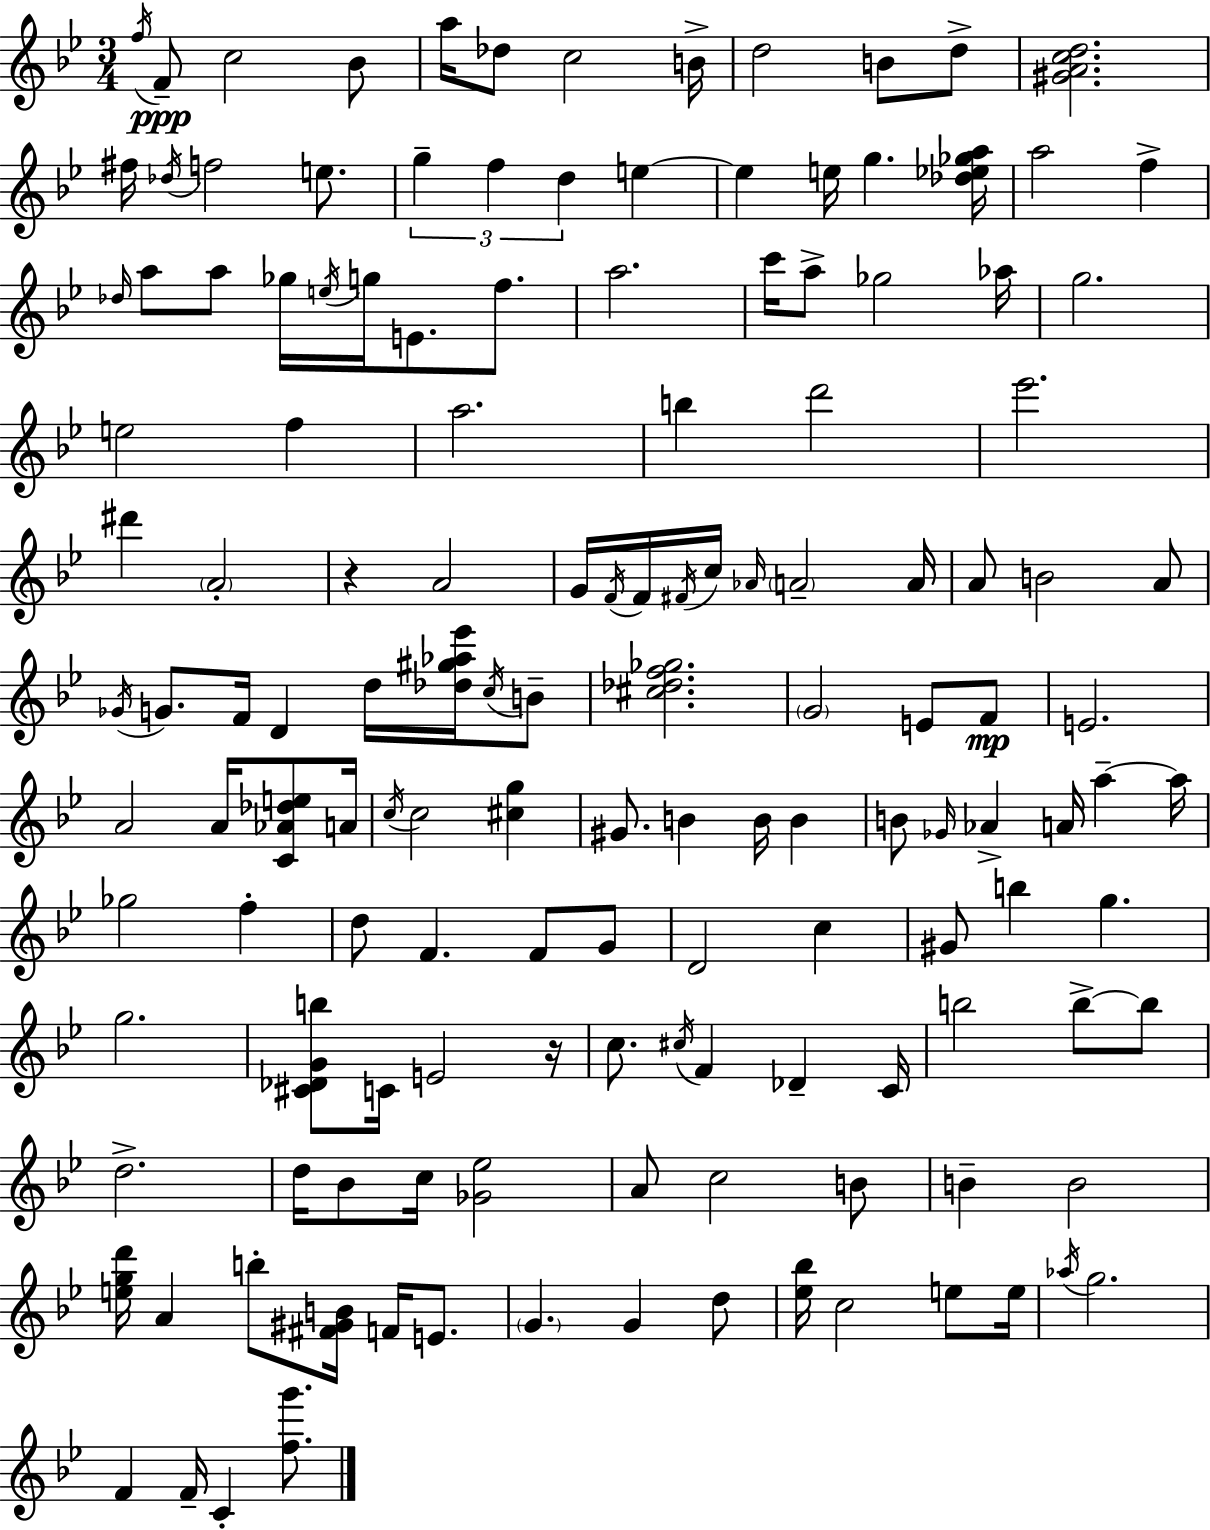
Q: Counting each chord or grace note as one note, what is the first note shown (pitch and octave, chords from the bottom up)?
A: F5